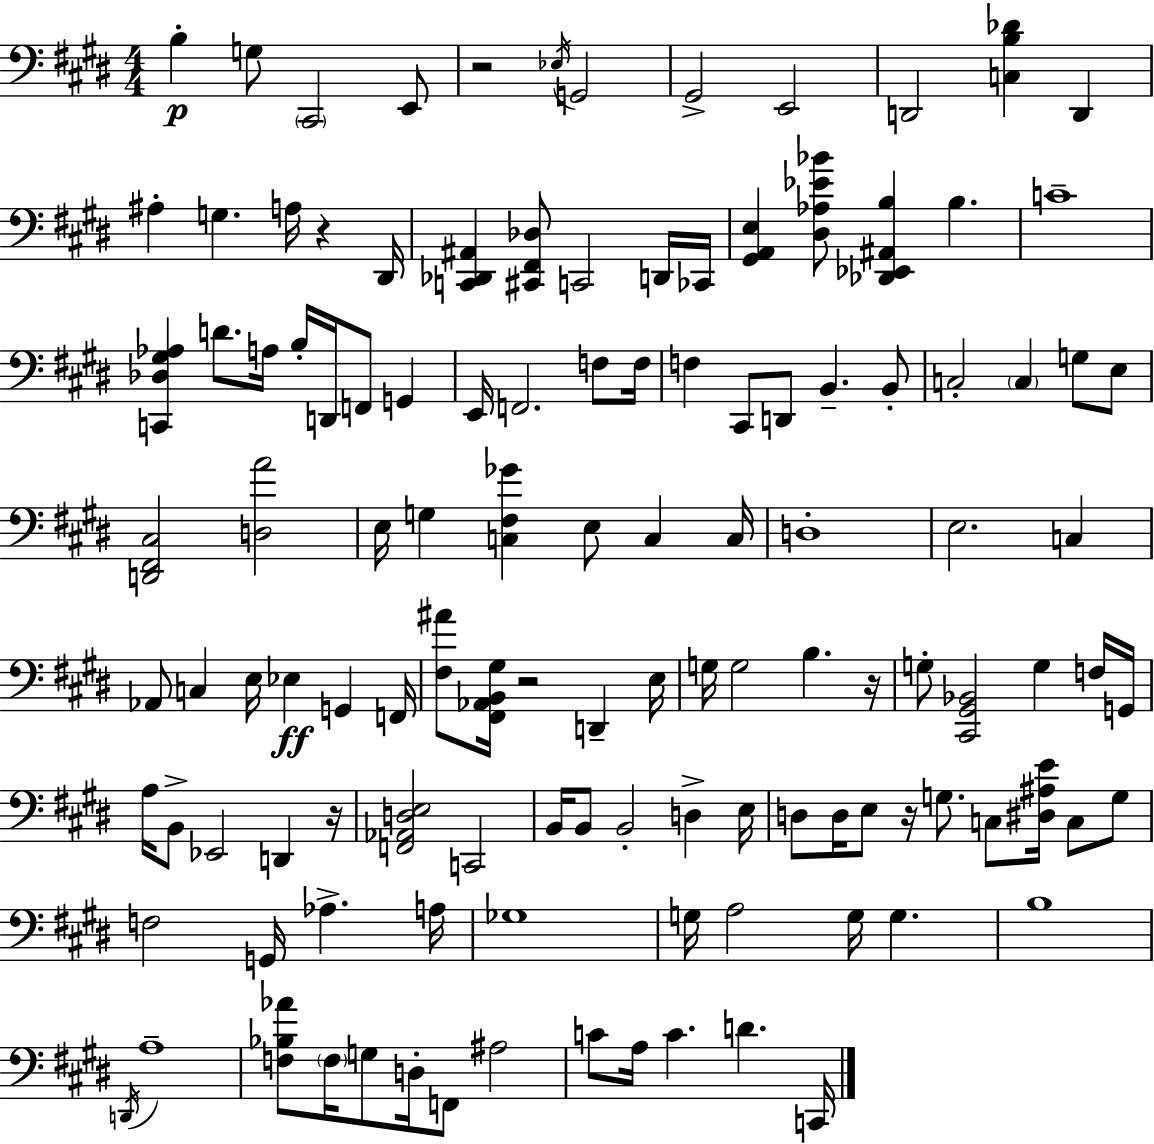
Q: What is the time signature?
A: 4/4